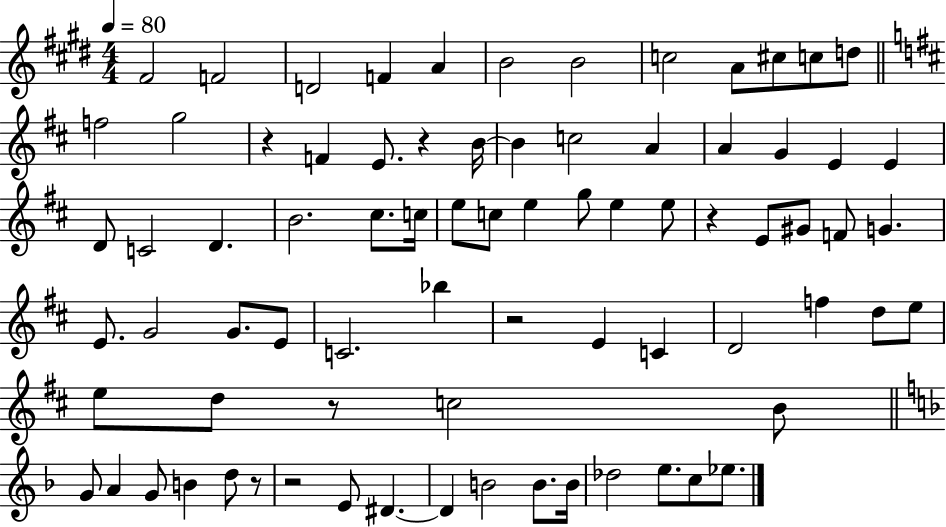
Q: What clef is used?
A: treble